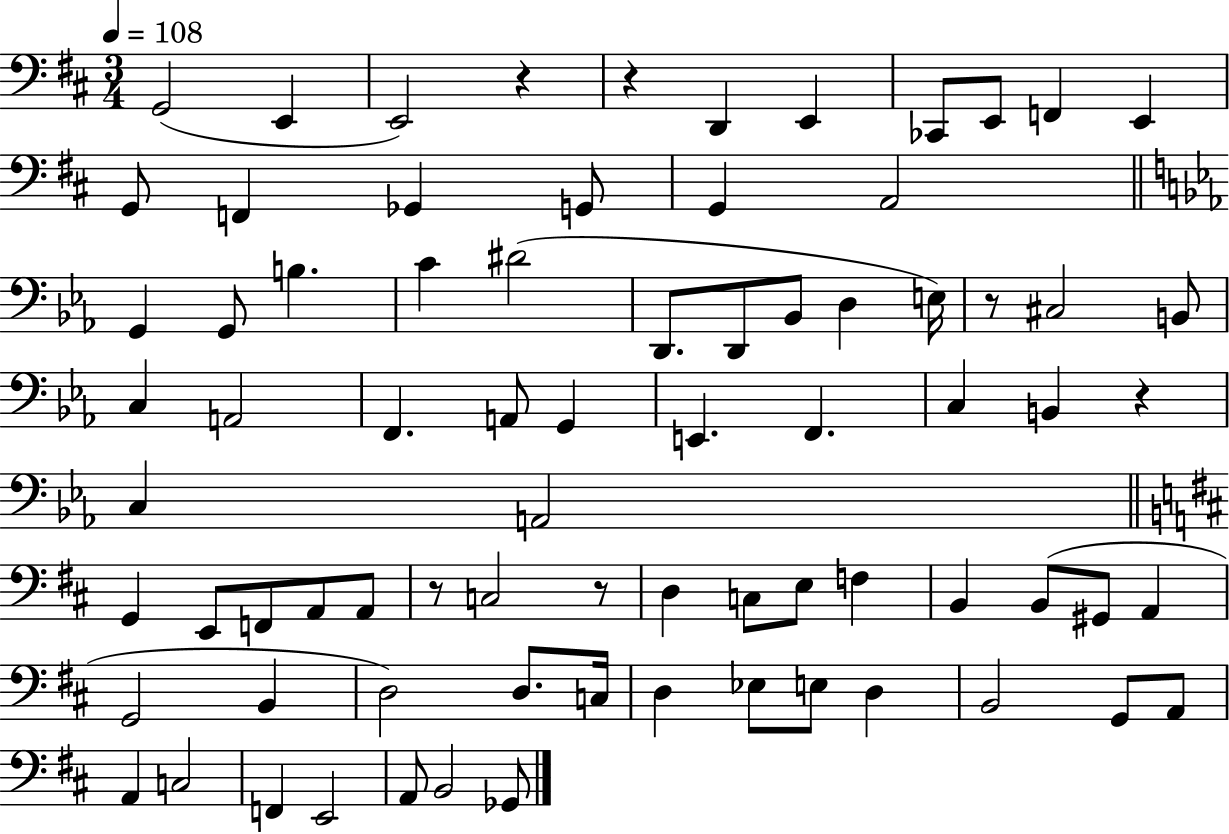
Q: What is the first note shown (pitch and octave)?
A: G2